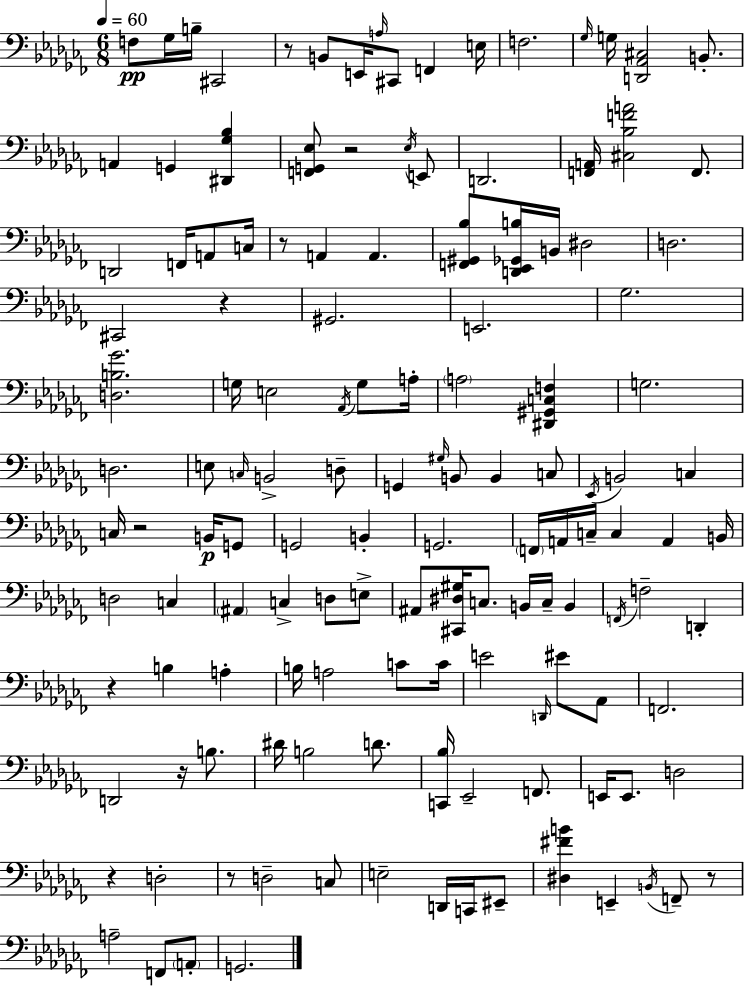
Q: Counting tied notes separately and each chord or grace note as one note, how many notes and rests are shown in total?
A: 136